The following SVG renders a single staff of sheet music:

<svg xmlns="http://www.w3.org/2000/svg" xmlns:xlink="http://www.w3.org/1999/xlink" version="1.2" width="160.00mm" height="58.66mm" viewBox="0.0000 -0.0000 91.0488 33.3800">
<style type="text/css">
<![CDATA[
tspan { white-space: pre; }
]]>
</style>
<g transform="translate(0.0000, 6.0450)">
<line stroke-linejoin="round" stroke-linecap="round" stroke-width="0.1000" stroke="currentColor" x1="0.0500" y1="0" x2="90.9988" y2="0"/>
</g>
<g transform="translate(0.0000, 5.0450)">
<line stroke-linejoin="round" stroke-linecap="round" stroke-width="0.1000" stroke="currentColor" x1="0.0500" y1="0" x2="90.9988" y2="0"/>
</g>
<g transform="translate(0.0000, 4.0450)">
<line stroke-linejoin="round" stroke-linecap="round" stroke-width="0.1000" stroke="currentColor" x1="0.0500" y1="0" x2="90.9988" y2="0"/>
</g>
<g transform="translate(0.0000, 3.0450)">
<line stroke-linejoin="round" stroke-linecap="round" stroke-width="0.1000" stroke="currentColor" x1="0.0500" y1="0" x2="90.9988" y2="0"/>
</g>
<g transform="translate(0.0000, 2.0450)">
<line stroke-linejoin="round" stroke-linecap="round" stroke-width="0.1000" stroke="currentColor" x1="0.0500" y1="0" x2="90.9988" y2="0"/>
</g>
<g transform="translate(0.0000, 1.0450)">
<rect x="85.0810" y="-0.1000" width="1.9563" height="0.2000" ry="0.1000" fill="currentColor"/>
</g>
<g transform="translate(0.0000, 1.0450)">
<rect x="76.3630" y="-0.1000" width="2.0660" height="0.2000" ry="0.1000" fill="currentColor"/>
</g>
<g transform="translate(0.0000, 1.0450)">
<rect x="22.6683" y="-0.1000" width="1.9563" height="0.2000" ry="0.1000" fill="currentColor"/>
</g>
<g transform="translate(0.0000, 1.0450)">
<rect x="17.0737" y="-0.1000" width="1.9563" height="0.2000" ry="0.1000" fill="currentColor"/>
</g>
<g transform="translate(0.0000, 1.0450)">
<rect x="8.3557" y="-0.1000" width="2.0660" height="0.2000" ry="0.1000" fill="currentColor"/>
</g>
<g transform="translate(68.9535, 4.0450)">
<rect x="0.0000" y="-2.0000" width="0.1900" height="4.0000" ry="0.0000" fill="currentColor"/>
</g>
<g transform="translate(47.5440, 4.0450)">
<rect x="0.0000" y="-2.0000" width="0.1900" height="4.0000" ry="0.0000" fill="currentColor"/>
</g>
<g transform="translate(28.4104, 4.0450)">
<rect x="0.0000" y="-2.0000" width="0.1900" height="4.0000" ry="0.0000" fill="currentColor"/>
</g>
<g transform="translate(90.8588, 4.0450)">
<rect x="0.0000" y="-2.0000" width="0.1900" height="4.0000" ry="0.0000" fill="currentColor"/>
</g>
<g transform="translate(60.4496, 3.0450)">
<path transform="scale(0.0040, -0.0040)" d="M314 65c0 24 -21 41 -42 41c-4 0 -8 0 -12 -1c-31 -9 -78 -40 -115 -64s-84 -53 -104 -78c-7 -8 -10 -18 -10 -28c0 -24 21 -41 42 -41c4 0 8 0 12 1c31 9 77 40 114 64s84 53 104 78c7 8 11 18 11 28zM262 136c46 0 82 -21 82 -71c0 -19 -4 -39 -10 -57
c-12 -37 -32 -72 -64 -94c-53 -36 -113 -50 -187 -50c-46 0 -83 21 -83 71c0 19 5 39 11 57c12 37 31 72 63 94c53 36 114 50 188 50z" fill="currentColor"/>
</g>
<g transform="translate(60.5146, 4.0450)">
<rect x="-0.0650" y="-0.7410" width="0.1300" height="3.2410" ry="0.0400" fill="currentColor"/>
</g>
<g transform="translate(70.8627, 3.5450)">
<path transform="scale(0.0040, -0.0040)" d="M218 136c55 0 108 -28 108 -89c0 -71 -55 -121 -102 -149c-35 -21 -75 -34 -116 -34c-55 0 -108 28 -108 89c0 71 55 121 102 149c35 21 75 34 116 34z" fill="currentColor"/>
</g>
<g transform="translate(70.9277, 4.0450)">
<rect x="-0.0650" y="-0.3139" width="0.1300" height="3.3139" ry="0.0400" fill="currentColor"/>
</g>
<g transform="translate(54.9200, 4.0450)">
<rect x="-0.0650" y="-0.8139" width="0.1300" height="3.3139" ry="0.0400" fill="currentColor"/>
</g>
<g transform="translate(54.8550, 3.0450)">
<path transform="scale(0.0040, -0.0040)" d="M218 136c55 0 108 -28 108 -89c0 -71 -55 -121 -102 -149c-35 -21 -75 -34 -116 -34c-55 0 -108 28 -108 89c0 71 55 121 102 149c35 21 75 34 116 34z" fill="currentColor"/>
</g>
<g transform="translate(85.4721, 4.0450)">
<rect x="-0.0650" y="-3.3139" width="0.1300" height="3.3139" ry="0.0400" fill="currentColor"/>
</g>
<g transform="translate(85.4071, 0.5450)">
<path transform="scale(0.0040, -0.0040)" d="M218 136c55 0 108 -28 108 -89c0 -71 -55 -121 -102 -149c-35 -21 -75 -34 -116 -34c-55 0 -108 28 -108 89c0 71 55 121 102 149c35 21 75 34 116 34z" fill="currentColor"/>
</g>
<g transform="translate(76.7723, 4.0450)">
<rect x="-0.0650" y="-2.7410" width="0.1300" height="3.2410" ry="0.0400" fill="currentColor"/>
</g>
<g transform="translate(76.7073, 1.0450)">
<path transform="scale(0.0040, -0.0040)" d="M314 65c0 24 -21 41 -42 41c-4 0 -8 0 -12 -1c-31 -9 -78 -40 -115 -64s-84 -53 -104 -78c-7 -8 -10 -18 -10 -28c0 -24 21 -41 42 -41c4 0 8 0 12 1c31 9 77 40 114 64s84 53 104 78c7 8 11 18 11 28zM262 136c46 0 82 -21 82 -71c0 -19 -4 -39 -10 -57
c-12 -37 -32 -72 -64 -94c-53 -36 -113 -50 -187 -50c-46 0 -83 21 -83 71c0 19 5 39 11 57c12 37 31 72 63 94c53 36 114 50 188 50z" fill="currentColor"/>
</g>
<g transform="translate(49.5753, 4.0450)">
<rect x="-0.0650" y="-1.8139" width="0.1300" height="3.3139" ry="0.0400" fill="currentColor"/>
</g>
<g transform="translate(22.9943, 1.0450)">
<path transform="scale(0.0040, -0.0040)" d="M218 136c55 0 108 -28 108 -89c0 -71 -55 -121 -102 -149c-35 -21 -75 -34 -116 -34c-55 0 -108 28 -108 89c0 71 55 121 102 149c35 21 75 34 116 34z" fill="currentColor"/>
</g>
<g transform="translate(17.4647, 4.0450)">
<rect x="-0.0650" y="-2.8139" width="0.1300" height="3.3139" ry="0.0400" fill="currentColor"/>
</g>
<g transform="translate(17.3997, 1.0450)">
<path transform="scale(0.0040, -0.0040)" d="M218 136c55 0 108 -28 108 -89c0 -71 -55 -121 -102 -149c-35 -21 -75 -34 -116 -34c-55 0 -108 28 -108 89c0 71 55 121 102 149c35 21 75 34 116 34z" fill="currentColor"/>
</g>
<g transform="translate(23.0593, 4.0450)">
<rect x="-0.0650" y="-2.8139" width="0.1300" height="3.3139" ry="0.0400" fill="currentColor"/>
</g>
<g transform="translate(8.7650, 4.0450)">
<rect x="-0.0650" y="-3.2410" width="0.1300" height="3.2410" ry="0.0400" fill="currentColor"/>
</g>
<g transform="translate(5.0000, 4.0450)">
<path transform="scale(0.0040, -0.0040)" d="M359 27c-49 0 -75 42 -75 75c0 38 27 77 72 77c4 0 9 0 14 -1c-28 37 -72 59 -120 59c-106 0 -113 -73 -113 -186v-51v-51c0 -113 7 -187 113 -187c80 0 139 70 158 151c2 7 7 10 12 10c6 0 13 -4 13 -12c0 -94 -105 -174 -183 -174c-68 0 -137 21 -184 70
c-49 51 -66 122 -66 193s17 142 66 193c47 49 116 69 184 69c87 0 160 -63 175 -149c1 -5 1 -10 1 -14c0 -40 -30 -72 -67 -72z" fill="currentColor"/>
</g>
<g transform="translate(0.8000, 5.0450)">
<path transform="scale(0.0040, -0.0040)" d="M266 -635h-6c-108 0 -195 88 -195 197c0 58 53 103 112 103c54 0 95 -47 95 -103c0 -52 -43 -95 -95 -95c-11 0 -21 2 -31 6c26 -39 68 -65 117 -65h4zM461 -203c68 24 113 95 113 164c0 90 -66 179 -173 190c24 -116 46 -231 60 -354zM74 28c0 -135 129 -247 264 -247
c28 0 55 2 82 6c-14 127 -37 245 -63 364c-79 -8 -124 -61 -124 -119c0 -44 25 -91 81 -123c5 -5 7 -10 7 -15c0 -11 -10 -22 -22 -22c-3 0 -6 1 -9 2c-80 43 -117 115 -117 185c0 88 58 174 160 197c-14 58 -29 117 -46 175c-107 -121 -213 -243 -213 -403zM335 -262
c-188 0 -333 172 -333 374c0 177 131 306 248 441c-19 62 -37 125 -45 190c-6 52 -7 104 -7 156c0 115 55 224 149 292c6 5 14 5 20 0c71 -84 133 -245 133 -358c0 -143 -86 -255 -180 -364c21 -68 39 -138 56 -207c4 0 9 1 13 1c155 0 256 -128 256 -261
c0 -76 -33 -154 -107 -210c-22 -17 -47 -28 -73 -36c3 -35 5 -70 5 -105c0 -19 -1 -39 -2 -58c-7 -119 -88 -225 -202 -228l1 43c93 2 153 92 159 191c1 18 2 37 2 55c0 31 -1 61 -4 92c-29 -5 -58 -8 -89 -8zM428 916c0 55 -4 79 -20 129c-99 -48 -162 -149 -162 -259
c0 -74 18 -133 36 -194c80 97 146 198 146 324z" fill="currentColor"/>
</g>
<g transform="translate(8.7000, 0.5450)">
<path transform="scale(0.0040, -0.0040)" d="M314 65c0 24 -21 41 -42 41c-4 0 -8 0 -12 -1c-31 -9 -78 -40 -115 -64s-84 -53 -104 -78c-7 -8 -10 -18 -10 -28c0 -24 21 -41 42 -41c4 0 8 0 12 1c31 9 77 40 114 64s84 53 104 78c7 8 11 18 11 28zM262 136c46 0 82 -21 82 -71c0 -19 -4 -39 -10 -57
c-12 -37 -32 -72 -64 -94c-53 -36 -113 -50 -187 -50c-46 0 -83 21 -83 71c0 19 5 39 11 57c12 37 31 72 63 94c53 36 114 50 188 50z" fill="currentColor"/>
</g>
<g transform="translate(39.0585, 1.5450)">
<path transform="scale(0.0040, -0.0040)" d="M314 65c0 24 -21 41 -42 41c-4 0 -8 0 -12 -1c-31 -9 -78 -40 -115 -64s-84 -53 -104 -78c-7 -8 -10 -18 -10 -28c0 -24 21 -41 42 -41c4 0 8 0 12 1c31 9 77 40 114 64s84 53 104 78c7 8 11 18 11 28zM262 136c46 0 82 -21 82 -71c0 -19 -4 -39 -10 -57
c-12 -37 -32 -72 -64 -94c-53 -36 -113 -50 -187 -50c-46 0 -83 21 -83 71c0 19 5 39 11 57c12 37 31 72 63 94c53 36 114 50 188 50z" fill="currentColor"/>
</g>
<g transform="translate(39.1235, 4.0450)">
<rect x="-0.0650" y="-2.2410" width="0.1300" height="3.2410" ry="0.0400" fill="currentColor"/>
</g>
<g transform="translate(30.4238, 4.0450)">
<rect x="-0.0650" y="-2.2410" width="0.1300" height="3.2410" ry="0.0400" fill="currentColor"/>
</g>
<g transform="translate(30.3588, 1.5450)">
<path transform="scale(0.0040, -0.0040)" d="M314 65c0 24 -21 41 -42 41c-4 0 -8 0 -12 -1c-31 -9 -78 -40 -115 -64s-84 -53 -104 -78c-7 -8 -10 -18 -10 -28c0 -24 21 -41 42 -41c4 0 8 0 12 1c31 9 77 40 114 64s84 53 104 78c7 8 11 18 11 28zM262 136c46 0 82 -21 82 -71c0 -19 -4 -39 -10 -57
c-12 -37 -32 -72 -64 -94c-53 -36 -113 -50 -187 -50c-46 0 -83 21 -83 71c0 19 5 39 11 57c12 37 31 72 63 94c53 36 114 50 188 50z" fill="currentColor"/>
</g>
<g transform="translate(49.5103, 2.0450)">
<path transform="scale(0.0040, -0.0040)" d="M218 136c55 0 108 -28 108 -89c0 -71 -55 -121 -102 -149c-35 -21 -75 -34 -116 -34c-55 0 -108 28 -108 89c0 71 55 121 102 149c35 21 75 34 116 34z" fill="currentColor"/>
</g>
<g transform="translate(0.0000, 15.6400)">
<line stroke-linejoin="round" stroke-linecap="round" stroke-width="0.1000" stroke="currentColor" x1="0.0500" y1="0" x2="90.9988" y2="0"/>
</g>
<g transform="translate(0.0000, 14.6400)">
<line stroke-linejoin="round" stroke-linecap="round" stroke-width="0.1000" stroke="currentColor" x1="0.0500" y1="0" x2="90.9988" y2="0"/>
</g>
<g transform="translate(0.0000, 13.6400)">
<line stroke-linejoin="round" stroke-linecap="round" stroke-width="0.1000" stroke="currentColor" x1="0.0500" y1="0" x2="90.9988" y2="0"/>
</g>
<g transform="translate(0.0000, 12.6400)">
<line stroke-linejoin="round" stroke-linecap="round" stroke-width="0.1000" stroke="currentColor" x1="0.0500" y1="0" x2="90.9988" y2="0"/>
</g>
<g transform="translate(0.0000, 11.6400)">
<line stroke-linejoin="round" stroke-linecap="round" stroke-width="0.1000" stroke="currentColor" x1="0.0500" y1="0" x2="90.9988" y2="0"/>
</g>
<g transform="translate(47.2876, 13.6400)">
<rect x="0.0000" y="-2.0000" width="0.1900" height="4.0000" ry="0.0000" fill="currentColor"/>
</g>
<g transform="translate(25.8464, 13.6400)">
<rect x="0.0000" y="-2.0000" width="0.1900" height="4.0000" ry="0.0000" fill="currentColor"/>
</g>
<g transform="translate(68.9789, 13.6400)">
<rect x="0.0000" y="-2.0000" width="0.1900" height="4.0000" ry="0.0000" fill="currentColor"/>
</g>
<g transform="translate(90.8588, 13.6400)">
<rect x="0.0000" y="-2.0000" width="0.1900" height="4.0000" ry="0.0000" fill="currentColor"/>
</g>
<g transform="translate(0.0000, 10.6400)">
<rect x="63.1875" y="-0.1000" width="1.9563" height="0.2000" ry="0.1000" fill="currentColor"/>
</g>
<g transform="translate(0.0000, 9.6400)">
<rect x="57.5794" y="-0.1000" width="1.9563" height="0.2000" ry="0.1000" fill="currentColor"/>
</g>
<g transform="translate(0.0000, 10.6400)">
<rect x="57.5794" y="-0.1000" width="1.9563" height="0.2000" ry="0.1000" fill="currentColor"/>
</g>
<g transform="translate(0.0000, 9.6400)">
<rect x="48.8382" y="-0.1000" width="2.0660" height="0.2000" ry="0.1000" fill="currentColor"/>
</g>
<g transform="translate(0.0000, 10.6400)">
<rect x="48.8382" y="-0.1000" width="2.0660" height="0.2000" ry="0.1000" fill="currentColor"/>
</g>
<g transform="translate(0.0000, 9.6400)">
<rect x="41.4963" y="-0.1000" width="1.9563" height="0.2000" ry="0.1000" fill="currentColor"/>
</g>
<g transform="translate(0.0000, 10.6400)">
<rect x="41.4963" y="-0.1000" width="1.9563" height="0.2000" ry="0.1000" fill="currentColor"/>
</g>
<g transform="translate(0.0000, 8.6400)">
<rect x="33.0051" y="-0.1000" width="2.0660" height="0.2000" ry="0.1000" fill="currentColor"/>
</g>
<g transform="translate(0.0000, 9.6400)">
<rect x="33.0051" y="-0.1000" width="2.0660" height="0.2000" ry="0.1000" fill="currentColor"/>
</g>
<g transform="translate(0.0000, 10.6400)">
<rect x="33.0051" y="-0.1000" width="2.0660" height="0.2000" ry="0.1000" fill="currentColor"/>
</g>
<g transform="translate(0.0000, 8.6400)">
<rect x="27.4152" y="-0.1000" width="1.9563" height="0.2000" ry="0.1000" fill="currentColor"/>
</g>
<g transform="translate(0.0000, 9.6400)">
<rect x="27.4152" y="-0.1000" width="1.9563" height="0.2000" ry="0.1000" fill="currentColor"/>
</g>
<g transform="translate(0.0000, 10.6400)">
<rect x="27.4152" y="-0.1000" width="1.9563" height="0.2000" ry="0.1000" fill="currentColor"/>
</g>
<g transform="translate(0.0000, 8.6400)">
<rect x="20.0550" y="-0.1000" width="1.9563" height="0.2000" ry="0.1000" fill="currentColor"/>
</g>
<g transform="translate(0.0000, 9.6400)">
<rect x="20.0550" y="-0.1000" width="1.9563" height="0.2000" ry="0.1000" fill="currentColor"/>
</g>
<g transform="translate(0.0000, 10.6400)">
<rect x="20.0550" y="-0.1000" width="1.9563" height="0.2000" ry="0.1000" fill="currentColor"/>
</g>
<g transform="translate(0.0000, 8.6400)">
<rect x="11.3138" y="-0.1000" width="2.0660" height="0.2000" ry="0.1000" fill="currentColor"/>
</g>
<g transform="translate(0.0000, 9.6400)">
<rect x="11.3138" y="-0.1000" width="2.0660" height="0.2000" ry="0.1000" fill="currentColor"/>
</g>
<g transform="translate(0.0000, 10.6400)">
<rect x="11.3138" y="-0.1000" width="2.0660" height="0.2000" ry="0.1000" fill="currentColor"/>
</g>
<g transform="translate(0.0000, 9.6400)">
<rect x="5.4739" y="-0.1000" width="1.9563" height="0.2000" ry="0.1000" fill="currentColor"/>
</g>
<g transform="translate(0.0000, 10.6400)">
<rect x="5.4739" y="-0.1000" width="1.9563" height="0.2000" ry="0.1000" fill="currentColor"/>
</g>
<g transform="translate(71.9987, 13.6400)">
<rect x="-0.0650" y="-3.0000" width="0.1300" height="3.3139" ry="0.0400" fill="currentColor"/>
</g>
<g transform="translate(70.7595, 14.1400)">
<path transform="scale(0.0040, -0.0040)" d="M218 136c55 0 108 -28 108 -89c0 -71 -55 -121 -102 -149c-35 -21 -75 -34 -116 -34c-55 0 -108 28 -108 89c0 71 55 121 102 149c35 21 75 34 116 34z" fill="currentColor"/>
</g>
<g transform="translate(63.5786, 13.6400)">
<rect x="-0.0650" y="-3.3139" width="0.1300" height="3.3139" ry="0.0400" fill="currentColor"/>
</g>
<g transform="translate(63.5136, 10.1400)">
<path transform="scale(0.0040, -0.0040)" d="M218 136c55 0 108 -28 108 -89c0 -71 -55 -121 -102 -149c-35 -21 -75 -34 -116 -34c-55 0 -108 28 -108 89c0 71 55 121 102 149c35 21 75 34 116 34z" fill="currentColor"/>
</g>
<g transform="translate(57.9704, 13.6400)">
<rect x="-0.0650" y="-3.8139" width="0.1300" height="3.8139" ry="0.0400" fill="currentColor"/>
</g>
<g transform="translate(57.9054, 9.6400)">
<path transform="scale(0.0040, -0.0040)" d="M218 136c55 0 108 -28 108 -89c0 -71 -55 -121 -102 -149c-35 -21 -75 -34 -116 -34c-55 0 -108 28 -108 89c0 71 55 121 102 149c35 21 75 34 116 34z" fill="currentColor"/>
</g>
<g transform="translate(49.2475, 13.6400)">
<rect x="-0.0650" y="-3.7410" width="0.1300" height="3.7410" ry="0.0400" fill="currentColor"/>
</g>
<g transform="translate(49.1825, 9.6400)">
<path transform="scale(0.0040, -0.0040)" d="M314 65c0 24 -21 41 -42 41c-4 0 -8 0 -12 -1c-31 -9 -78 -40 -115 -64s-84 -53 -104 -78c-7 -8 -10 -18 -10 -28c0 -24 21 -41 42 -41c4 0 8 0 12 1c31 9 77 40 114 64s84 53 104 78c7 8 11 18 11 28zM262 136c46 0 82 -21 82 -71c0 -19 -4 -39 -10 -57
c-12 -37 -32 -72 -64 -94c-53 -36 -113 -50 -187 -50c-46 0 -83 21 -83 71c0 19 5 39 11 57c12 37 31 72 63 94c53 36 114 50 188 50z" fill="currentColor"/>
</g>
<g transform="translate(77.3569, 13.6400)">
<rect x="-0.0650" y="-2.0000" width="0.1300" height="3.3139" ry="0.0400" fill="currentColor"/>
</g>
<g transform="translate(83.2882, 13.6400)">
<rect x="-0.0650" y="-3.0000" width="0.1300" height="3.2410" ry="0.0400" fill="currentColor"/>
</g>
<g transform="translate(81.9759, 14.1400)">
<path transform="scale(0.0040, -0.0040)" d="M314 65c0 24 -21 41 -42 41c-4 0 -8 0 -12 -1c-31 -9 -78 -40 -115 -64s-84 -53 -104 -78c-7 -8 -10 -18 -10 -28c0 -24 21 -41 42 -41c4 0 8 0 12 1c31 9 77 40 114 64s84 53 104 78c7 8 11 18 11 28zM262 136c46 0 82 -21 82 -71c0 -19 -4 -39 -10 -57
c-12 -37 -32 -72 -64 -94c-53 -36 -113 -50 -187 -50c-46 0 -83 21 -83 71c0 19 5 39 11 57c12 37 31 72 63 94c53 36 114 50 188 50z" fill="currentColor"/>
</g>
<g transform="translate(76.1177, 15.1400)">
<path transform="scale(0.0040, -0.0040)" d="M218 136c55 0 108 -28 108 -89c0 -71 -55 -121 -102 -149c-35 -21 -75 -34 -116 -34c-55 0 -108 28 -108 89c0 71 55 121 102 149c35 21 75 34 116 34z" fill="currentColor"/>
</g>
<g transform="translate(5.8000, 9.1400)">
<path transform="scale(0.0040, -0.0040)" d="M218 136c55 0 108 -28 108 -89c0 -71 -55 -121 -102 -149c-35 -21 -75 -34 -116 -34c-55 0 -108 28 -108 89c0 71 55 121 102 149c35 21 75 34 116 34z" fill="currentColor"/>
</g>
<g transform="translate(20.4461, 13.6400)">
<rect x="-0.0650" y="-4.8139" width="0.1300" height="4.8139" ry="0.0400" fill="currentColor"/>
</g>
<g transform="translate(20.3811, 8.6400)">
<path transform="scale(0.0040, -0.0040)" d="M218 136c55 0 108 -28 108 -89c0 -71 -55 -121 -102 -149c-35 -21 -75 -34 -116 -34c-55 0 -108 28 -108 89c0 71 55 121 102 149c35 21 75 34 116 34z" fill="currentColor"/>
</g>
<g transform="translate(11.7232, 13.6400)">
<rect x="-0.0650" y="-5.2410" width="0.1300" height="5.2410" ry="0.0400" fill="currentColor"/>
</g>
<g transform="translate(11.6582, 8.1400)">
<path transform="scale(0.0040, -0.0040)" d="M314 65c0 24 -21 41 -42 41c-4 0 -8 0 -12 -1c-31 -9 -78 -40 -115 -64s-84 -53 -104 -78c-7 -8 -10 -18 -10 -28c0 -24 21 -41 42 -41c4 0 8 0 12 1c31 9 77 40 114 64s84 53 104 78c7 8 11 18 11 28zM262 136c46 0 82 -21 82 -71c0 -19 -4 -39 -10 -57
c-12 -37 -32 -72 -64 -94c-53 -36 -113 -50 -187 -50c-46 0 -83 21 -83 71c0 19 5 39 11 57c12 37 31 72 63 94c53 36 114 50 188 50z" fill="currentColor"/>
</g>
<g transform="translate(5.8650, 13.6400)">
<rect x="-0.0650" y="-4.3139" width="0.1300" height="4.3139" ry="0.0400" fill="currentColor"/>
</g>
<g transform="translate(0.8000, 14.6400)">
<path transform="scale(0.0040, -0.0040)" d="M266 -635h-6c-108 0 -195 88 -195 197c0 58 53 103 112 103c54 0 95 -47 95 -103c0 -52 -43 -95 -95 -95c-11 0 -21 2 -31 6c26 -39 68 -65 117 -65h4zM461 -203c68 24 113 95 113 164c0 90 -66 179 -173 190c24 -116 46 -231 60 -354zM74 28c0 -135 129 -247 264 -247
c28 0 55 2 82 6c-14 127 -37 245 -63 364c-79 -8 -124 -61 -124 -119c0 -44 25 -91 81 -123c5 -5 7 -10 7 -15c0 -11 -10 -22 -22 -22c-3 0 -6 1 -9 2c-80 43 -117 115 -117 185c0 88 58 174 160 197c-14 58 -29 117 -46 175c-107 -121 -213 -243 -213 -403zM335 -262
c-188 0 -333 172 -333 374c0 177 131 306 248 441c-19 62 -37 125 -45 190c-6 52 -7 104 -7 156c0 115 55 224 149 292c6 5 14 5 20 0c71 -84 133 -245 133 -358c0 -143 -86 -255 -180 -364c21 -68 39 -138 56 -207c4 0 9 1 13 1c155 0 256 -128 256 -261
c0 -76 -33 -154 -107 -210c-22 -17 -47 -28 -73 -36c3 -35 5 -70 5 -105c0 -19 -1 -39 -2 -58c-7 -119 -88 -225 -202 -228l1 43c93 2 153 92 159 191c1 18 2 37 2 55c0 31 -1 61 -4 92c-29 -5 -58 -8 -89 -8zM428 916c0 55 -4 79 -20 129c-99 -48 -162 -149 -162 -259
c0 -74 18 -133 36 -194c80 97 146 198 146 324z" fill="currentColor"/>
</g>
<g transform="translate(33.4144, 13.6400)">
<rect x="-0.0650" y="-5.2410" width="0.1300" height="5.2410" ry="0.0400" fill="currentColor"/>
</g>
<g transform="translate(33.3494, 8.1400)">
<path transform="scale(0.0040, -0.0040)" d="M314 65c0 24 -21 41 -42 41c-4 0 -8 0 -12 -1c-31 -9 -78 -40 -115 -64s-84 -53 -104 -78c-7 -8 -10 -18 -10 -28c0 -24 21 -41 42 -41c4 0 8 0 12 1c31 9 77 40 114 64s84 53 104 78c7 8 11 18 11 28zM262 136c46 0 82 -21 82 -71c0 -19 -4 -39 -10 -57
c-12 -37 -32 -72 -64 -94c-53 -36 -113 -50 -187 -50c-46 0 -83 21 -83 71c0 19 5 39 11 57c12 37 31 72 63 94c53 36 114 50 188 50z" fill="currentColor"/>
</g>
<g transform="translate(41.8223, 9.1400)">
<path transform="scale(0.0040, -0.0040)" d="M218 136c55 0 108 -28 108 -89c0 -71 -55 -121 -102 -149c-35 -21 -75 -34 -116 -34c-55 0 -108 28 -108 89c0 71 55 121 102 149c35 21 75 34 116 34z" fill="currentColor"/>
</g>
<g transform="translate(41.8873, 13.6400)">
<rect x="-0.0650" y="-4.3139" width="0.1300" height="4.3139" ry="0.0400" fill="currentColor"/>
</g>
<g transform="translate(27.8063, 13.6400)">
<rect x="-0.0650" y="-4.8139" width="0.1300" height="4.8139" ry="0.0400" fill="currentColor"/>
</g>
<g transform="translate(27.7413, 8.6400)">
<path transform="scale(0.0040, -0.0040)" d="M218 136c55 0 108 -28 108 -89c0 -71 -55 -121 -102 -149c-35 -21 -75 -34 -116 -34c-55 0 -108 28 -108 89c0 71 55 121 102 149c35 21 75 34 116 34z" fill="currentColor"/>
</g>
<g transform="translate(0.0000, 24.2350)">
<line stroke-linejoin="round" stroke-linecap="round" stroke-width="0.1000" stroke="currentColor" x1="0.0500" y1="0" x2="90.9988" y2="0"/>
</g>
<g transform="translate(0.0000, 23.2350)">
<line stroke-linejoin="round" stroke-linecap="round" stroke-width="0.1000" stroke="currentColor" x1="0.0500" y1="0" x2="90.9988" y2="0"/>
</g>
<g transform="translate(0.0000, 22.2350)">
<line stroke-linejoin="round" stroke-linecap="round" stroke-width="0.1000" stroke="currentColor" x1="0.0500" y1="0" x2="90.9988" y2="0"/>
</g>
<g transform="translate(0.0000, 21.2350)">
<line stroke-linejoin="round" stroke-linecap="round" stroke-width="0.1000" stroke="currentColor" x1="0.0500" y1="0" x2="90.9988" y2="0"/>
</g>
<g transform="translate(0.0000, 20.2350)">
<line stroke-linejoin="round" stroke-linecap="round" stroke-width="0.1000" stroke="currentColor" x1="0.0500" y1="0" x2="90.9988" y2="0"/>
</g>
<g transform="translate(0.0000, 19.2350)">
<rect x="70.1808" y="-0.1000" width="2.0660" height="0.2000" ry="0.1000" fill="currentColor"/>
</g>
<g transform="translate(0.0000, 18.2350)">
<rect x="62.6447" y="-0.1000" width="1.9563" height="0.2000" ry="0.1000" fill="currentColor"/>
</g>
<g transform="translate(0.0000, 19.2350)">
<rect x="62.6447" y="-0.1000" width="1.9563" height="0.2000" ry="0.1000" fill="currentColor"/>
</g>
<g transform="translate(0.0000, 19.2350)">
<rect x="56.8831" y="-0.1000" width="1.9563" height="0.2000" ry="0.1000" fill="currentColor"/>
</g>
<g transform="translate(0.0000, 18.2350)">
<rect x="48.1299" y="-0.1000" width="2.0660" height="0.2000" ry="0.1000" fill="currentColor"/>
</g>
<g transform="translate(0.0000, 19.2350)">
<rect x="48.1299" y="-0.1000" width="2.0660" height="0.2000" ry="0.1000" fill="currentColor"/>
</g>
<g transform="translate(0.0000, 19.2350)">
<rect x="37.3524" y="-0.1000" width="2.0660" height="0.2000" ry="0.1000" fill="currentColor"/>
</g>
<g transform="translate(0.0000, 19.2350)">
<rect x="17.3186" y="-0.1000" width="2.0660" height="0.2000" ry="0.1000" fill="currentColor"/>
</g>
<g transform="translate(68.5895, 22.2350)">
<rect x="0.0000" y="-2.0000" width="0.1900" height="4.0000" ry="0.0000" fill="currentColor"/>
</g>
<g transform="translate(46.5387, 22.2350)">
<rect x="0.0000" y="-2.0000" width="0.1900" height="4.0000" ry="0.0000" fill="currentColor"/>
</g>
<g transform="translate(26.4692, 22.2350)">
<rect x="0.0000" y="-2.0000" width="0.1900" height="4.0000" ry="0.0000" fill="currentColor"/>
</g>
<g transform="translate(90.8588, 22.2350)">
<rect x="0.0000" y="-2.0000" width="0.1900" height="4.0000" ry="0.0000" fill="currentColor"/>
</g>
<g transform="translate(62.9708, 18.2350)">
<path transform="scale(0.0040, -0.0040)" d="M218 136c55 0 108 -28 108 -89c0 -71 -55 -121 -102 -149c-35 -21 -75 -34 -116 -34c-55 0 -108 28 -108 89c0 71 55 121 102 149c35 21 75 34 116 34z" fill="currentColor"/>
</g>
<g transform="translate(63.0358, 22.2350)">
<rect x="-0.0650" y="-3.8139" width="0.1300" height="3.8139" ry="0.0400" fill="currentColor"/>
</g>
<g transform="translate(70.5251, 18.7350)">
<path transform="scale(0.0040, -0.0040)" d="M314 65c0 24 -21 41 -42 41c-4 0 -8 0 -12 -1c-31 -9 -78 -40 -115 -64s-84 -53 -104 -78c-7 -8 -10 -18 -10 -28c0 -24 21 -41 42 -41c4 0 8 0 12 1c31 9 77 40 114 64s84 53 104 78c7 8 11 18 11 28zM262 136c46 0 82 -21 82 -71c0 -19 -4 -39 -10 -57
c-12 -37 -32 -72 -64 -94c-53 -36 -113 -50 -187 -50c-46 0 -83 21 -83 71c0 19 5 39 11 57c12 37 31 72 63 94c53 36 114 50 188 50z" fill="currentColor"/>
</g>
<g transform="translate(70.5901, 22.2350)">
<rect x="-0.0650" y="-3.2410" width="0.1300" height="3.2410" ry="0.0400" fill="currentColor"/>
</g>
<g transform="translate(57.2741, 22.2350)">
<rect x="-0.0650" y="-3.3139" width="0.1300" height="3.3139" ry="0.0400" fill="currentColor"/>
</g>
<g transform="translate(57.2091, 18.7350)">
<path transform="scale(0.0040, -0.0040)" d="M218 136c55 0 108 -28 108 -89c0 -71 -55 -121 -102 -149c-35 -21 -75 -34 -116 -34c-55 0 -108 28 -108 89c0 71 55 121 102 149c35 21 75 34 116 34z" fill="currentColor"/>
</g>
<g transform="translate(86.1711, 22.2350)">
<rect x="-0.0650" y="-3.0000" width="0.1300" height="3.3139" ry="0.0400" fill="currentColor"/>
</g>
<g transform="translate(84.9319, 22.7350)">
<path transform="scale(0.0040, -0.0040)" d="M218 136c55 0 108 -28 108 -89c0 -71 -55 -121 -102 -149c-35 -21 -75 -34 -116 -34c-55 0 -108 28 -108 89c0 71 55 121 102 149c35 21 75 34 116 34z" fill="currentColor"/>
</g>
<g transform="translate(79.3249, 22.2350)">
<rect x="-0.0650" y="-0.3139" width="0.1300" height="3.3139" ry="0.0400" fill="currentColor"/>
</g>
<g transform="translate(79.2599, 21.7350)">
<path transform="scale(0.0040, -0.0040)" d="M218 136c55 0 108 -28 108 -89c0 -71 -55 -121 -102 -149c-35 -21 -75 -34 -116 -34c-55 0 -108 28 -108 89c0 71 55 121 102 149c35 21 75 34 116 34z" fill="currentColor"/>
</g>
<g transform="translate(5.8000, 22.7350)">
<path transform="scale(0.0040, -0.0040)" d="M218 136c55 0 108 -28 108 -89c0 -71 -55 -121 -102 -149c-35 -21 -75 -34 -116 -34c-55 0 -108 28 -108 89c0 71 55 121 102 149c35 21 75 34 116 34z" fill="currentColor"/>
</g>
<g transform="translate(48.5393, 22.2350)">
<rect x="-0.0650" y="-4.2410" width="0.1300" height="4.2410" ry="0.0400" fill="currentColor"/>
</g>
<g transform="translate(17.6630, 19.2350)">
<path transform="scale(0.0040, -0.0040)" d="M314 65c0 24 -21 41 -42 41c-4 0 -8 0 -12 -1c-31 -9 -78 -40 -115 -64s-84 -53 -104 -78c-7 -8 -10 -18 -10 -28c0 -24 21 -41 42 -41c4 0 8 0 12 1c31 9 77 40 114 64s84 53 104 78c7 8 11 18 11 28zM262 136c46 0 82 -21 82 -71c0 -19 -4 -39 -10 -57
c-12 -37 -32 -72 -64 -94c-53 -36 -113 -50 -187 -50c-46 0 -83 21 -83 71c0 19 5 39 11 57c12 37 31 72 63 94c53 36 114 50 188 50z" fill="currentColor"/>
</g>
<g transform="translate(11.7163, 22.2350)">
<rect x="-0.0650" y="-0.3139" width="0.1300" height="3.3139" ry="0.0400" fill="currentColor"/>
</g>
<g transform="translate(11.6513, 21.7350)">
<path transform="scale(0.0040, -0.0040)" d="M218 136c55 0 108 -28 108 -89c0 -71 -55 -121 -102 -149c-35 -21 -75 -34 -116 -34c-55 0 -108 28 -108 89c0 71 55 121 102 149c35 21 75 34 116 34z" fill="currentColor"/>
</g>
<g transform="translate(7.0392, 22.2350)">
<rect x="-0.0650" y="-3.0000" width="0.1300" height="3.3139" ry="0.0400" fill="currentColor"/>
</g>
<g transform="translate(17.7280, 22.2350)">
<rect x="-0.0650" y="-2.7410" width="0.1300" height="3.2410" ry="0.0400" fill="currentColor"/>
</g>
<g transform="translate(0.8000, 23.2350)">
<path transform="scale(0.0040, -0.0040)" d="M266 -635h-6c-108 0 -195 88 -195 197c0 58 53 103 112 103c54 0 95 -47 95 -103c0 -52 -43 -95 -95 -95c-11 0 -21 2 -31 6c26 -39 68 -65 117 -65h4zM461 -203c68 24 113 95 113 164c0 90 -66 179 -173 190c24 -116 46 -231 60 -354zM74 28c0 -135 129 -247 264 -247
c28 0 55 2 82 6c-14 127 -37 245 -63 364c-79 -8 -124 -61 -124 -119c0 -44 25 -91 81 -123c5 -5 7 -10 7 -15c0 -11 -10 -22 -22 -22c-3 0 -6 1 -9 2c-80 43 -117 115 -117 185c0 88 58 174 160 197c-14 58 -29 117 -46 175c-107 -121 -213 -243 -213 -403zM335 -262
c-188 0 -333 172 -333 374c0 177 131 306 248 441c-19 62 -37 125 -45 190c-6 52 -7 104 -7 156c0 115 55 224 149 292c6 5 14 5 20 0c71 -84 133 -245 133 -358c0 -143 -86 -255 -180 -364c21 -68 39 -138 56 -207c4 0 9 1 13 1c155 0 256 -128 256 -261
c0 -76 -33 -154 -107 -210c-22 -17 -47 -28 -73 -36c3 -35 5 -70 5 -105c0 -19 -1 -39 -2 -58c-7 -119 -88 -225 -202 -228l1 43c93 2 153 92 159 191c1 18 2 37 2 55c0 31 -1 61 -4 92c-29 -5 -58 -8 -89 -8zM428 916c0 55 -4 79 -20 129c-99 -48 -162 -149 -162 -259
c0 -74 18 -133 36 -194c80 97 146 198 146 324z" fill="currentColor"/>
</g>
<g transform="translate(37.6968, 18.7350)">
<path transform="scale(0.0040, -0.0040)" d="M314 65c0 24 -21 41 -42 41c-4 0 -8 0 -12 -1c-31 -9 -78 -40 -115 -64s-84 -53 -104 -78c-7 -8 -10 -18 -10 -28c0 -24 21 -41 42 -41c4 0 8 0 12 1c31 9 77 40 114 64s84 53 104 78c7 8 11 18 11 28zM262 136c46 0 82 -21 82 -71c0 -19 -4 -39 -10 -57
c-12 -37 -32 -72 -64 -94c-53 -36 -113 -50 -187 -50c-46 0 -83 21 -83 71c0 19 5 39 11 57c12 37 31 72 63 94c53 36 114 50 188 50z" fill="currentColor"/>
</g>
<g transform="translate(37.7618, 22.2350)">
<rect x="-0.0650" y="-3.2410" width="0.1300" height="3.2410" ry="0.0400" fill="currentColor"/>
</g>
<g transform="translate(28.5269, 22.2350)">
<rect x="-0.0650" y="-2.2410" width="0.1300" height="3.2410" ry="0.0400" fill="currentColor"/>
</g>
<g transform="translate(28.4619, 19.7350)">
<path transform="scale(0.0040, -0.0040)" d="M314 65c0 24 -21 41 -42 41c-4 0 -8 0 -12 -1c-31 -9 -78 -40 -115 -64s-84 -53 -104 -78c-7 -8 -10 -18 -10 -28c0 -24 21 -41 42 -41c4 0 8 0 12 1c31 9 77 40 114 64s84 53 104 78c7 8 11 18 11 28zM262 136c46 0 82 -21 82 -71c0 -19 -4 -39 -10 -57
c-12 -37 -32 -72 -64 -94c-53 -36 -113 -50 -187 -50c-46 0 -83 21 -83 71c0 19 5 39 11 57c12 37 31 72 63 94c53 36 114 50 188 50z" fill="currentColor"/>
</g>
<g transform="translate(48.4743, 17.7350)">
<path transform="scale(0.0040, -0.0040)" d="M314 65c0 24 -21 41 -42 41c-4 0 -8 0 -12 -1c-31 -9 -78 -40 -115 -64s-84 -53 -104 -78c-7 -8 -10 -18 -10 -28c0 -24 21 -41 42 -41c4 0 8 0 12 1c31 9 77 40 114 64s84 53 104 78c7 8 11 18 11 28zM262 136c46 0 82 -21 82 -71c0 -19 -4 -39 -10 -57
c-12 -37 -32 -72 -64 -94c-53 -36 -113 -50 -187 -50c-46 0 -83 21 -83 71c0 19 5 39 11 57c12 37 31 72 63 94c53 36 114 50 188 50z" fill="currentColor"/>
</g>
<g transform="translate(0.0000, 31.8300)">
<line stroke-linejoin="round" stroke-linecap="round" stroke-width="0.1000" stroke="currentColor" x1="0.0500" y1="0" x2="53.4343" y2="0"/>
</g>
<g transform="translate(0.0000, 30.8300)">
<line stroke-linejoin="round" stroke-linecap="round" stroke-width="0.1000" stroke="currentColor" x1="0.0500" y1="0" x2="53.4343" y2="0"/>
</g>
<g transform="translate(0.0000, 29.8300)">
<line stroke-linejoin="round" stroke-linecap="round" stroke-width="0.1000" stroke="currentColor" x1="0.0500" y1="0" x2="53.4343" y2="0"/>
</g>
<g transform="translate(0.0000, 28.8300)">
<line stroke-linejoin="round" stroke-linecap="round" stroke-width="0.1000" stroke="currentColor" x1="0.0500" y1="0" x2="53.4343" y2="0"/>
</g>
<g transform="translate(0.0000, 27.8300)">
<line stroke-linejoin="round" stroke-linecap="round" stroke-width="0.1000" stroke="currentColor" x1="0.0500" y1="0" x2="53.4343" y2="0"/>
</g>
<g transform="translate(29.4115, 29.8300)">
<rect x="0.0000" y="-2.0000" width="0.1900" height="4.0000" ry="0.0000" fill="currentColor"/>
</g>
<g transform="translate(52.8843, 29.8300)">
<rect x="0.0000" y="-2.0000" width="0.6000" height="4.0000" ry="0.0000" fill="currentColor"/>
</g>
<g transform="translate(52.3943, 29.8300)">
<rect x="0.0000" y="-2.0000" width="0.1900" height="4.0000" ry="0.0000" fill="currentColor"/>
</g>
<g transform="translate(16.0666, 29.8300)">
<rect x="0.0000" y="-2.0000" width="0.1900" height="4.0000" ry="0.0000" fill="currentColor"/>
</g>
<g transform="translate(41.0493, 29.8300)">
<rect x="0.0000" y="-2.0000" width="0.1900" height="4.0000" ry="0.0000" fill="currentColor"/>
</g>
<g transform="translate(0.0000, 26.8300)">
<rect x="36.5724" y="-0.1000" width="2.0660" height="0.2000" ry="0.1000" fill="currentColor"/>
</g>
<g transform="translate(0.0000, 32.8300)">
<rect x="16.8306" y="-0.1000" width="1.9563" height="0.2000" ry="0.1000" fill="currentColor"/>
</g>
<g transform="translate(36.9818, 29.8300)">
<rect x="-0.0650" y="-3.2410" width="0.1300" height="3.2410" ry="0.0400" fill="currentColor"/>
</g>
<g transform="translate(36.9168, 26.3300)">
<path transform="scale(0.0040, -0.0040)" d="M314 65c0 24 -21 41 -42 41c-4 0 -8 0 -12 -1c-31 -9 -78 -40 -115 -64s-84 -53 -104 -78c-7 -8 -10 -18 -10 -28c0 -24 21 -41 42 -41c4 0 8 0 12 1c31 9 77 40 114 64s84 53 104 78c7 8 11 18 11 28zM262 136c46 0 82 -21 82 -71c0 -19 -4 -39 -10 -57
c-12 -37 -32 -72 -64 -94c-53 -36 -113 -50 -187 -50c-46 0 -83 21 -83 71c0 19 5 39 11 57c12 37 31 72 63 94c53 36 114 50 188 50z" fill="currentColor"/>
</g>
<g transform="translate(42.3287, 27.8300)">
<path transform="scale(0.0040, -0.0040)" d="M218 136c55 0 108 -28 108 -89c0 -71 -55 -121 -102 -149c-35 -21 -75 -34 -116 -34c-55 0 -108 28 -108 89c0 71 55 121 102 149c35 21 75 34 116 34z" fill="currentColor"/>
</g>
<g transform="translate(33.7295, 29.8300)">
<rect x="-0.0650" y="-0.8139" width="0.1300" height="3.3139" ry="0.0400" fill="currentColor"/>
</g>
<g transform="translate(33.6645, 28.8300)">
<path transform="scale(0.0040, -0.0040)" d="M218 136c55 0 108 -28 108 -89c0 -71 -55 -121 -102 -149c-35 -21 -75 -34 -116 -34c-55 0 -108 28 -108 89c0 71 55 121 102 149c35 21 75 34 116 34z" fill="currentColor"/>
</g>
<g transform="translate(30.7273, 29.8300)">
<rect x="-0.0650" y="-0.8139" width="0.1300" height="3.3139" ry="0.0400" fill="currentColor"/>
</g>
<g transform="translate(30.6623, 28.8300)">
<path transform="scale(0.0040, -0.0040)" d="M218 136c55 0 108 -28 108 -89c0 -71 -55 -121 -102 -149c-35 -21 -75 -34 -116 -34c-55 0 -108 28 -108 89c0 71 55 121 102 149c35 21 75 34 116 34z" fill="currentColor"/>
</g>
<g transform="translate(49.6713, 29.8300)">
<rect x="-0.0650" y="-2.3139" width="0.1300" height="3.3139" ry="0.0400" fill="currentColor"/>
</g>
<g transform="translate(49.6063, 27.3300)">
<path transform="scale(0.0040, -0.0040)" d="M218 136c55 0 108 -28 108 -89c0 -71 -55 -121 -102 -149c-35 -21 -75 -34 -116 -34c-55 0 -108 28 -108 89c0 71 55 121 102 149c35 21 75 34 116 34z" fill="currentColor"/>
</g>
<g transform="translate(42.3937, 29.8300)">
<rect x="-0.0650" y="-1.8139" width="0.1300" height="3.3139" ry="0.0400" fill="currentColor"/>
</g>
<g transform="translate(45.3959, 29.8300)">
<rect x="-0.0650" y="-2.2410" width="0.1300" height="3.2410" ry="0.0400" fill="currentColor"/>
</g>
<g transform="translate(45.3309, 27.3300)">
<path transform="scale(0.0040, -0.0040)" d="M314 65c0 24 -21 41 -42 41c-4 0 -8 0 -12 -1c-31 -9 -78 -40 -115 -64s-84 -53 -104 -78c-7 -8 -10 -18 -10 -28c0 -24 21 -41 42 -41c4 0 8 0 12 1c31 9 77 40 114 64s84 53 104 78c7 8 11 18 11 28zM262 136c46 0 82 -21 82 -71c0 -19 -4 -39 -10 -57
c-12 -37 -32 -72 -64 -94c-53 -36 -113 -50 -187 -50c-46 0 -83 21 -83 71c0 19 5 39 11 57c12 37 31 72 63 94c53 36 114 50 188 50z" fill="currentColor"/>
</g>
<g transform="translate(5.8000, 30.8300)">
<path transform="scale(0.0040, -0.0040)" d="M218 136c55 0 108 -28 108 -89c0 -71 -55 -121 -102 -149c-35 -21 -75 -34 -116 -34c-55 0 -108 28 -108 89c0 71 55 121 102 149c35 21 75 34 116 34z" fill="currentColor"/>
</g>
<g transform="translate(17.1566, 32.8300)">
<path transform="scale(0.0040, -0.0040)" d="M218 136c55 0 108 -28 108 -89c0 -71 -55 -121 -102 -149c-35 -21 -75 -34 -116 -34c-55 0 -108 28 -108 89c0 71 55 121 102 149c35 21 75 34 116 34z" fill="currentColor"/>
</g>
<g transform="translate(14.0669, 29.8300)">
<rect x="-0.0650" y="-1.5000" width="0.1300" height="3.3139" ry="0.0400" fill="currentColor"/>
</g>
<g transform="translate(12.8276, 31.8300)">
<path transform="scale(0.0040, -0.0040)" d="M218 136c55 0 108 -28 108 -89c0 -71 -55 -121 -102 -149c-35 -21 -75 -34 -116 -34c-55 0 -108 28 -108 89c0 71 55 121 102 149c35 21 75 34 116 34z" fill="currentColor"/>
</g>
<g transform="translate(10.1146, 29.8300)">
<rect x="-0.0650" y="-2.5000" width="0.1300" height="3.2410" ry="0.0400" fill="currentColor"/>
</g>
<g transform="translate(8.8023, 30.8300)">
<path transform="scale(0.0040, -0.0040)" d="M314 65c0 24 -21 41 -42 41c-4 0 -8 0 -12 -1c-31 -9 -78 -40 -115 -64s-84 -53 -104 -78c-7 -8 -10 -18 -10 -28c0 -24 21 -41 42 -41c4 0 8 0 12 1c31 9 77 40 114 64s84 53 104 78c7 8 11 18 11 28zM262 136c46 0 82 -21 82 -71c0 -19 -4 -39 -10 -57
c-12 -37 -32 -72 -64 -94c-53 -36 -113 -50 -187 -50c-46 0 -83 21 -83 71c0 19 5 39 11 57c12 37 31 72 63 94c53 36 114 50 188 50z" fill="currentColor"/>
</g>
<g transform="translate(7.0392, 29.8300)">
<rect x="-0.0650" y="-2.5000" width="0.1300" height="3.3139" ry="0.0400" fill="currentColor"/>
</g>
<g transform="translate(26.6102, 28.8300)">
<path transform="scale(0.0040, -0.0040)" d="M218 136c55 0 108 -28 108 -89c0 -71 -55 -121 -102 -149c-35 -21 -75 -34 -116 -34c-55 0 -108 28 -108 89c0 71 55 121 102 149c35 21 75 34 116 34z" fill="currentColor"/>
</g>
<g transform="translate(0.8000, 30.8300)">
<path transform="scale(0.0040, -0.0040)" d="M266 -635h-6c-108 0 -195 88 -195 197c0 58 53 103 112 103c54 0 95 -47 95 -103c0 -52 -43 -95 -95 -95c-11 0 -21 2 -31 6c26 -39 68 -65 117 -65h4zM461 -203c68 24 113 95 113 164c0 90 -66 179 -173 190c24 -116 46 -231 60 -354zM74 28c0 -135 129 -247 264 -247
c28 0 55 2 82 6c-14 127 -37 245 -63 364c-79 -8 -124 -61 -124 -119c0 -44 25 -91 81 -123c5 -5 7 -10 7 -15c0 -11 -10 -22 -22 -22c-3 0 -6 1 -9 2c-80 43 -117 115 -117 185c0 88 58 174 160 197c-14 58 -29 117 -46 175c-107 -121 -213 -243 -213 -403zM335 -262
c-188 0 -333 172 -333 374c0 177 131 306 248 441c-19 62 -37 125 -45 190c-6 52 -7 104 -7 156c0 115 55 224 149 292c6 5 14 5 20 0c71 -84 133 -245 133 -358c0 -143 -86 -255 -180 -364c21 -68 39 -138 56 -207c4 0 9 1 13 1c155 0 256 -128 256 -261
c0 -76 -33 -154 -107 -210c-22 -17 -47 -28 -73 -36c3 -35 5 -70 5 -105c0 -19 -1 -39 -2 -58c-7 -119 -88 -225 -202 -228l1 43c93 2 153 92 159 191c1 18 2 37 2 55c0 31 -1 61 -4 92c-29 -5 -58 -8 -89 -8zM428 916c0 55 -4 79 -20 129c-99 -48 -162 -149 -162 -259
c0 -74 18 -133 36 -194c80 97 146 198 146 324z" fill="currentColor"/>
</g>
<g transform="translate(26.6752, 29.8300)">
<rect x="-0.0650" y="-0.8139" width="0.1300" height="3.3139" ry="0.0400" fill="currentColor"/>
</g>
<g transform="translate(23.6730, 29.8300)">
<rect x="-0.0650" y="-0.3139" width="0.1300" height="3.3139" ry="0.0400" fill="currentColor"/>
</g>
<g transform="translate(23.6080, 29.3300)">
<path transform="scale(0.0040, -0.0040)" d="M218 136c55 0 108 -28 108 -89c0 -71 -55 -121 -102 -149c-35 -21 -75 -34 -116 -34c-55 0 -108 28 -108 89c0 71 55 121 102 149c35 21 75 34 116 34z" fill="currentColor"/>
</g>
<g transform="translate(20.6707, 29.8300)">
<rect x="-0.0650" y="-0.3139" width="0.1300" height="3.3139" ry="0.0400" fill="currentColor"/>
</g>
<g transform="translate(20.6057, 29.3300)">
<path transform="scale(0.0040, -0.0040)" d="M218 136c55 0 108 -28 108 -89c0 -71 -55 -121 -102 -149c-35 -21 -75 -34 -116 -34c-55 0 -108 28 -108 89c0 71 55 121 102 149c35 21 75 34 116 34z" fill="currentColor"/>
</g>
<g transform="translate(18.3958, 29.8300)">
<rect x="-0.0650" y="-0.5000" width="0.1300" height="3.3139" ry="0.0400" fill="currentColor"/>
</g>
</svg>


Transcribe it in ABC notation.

X:1
T:
M:C
L:1/8
K:C
b4 a2 a2 | g4 g4 | f2 d2 d4 | c2 a4 b2 |
d'2 f'4 e'2 | e'2 f'4 d'2 | c'4 c'2 b2 | A2 F2 A4 |
A2 c2 a4 | g4 b4 | d'4 b2 c'2 | b4 c2 A2 |
G2 G4 E2 | C2 c2 c2 d2 | d2 d2 b4 | f2 g4 g2 |]